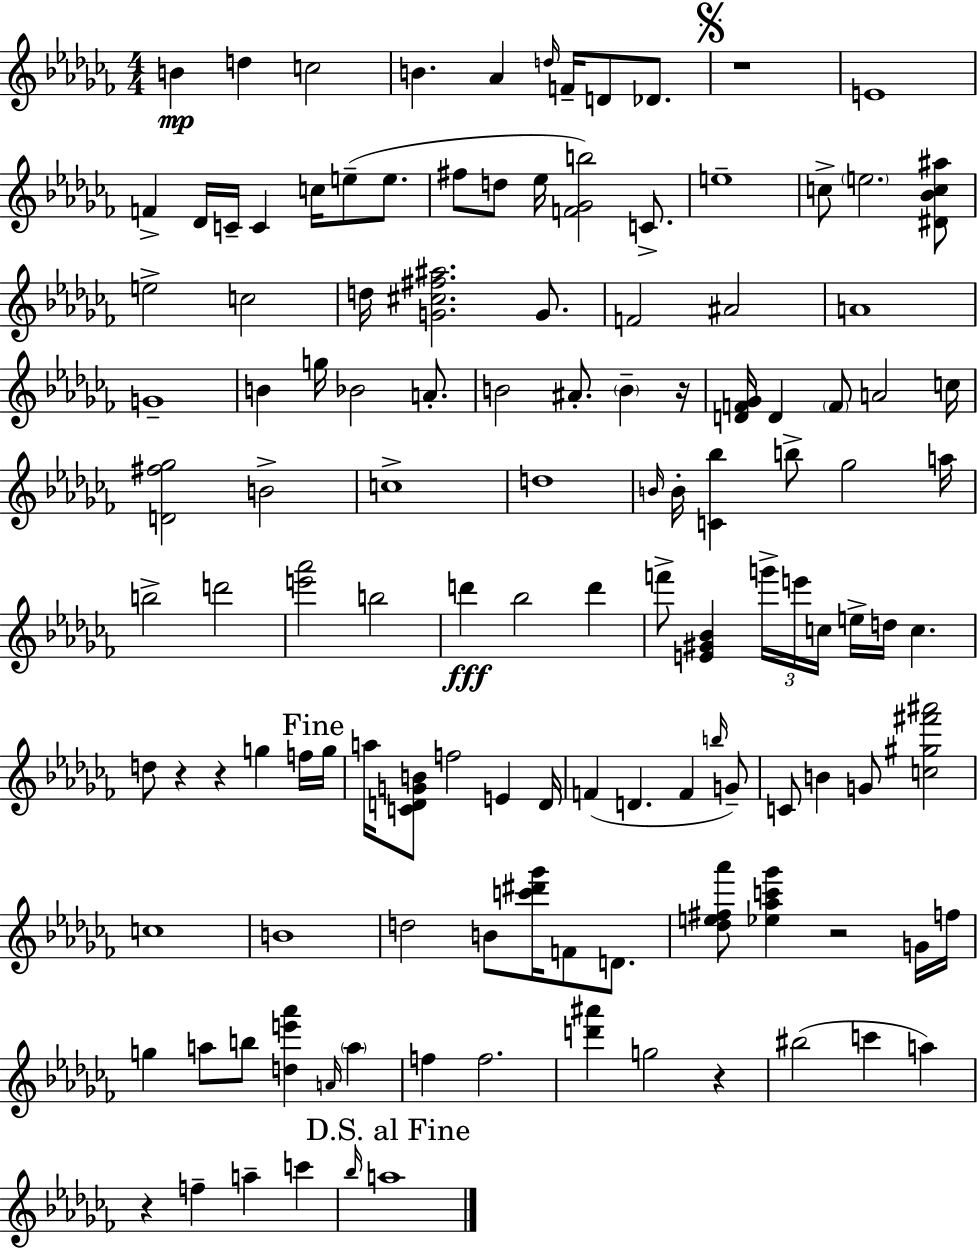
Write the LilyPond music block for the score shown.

{
  \clef treble
  \numericTimeSignature
  \time 4/4
  \key aes \minor
  b'4\mp d''4 c''2 | b'4. aes'4 \grace { d''16 } f'16-- d'8 des'8. | \mark \markup { \musicglyph "scripts.segno" } r1 | e'1 | \break f'4-> des'16 c'16-- c'4 c''16 e''8--( e''8. | fis''8 d''8 ees''16 <f' ges' b''>2) c'8.-> | e''1-- | c''8-> \parenthesize e''2. <dis' bes' c'' ais''>8 | \break e''2-> c''2 | d''16 <g' cis'' fis'' ais''>2. g'8. | f'2 ais'2 | a'1 | \break g'1-- | b'4 g''16 bes'2 a'8.-. | b'2 ais'8.-. \parenthesize b'4-- r16 | <d' f' ges'>16 d'4 \parenthesize f'8 a'2 c''16 | \break <d' fis'' ges''>2 b'2-> | c''1-> | d''1 | \grace { b'16 } b'16-. <c' bes''>4 b''8-> ges''2 a''16 | \break b''2-> d'''2 | <e''' aes'''>2 b''2 | d'''4\fff bes''2 d'''4 | f'''8-> <e' gis' bes'>4 \tuplet 3/2 { g'''16-> e'''16 c''16 } e''16-> d''16 c''4. | \break d''8 r4 r4 g''4 f''16 g''16 | \once \override Score.RehearsalMark.break-visibility = #begin-of-line-invisible \once \override Score.RehearsalMark.self-alignment-X = #RIGHT \mark "Fine" a''16 <c' d' g' b'>8 f''2 e'4 d'16 | f'4( d'4. f'4 \grace { b''16 } g'8--) | c'8 b'4 g'8 <c'' gis'' fis''' ais'''>2 | \break c''1 | b'1 | d''2 b'8 <c''' dis''' ges'''>16 f'8 d'8. | <des'' e'' fis'' aes'''>8 <ees'' aes'' c''' ges'''>4 r2 g'16 f''16 | \break g''4 a''8 b''8 <d'' e''' aes'''>4 \grace { a'16 } \parenthesize a''4 | f''4 f''2. | <d''' ais'''>4 g''2 r4 | bis''2( c'''4 a''4) | \break r4 f''4-- a''4-- c'''4 | \grace { bes''16 } a''1 | \once \override Score.RehearsalMark.break-visibility = #begin-of-line-invisible \once \override Score.RehearsalMark.self-alignment-X = #RIGHT \mark "D.S. al Fine" \bar "|."
}